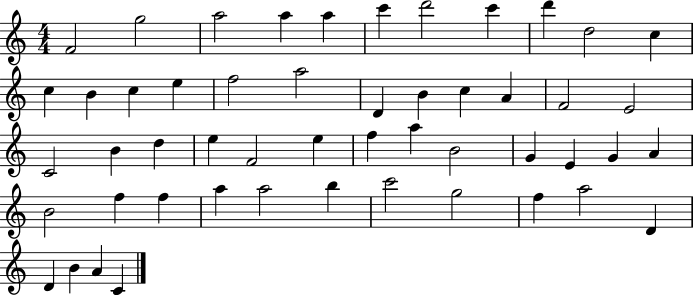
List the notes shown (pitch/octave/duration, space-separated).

F4/h G5/h A5/h A5/q A5/q C6/q D6/h C6/q D6/q D5/h C5/q C5/q B4/q C5/q E5/q F5/h A5/h D4/q B4/q C5/q A4/q F4/h E4/h C4/h B4/q D5/q E5/q F4/h E5/q F5/q A5/q B4/h G4/q E4/q G4/q A4/q B4/h F5/q F5/q A5/q A5/h B5/q C6/h G5/h F5/q A5/h D4/q D4/q B4/q A4/q C4/q